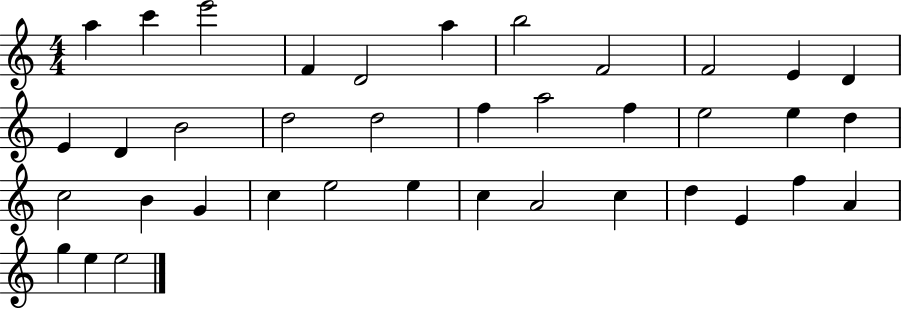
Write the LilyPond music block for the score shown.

{
  \clef treble
  \numericTimeSignature
  \time 4/4
  \key c \major
  a''4 c'''4 e'''2 | f'4 d'2 a''4 | b''2 f'2 | f'2 e'4 d'4 | \break e'4 d'4 b'2 | d''2 d''2 | f''4 a''2 f''4 | e''2 e''4 d''4 | \break c''2 b'4 g'4 | c''4 e''2 e''4 | c''4 a'2 c''4 | d''4 e'4 f''4 a'4 | \break g''4 e''4 e''2 | \bar "|."
}